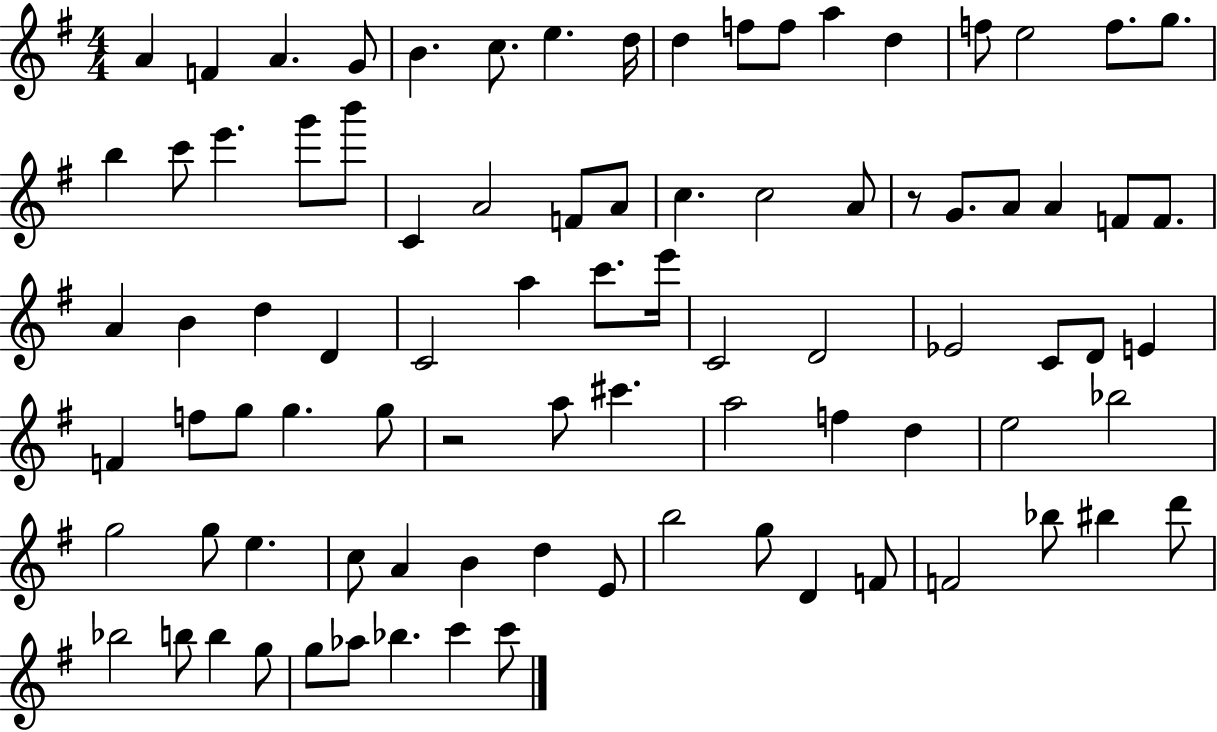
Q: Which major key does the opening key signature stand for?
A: G major